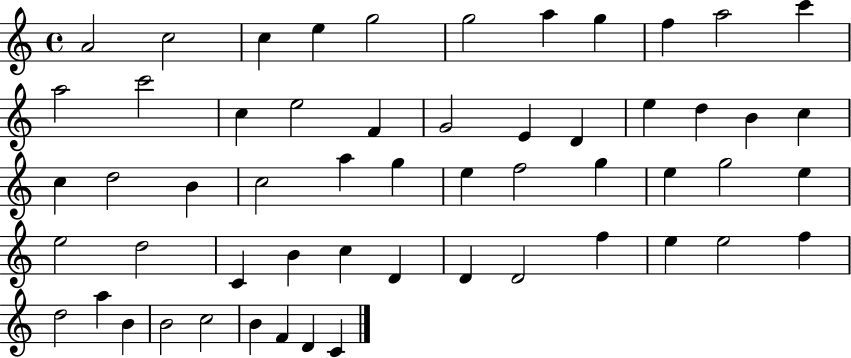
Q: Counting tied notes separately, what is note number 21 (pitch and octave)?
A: D5